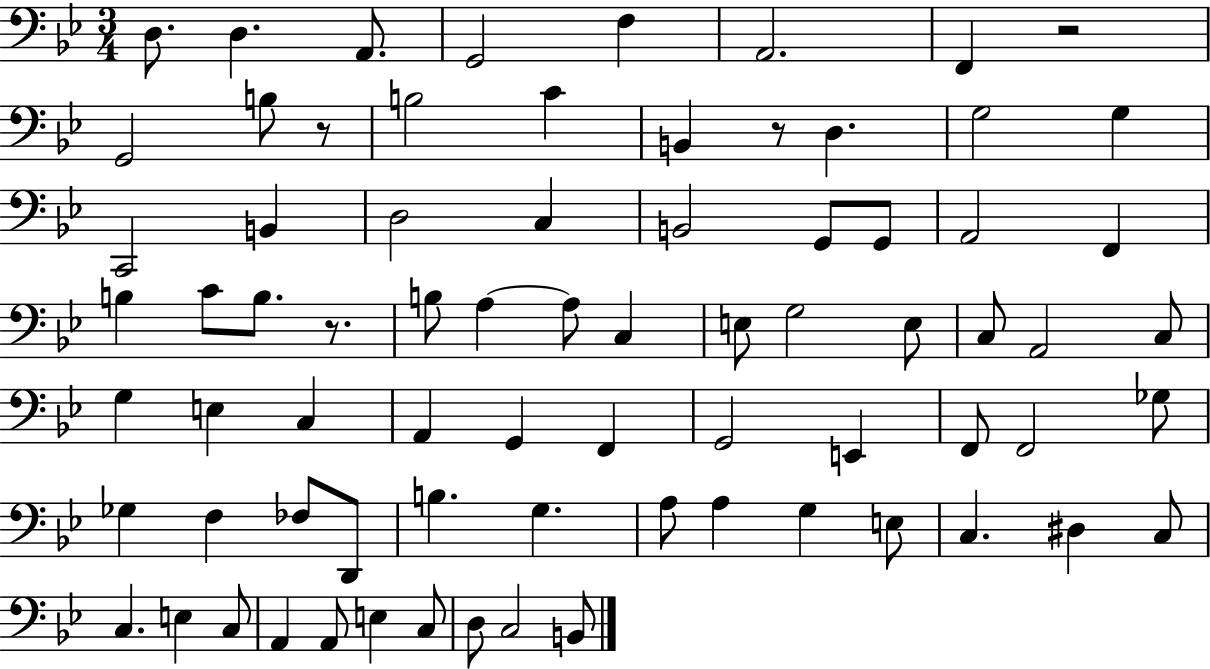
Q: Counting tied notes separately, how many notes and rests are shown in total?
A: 75